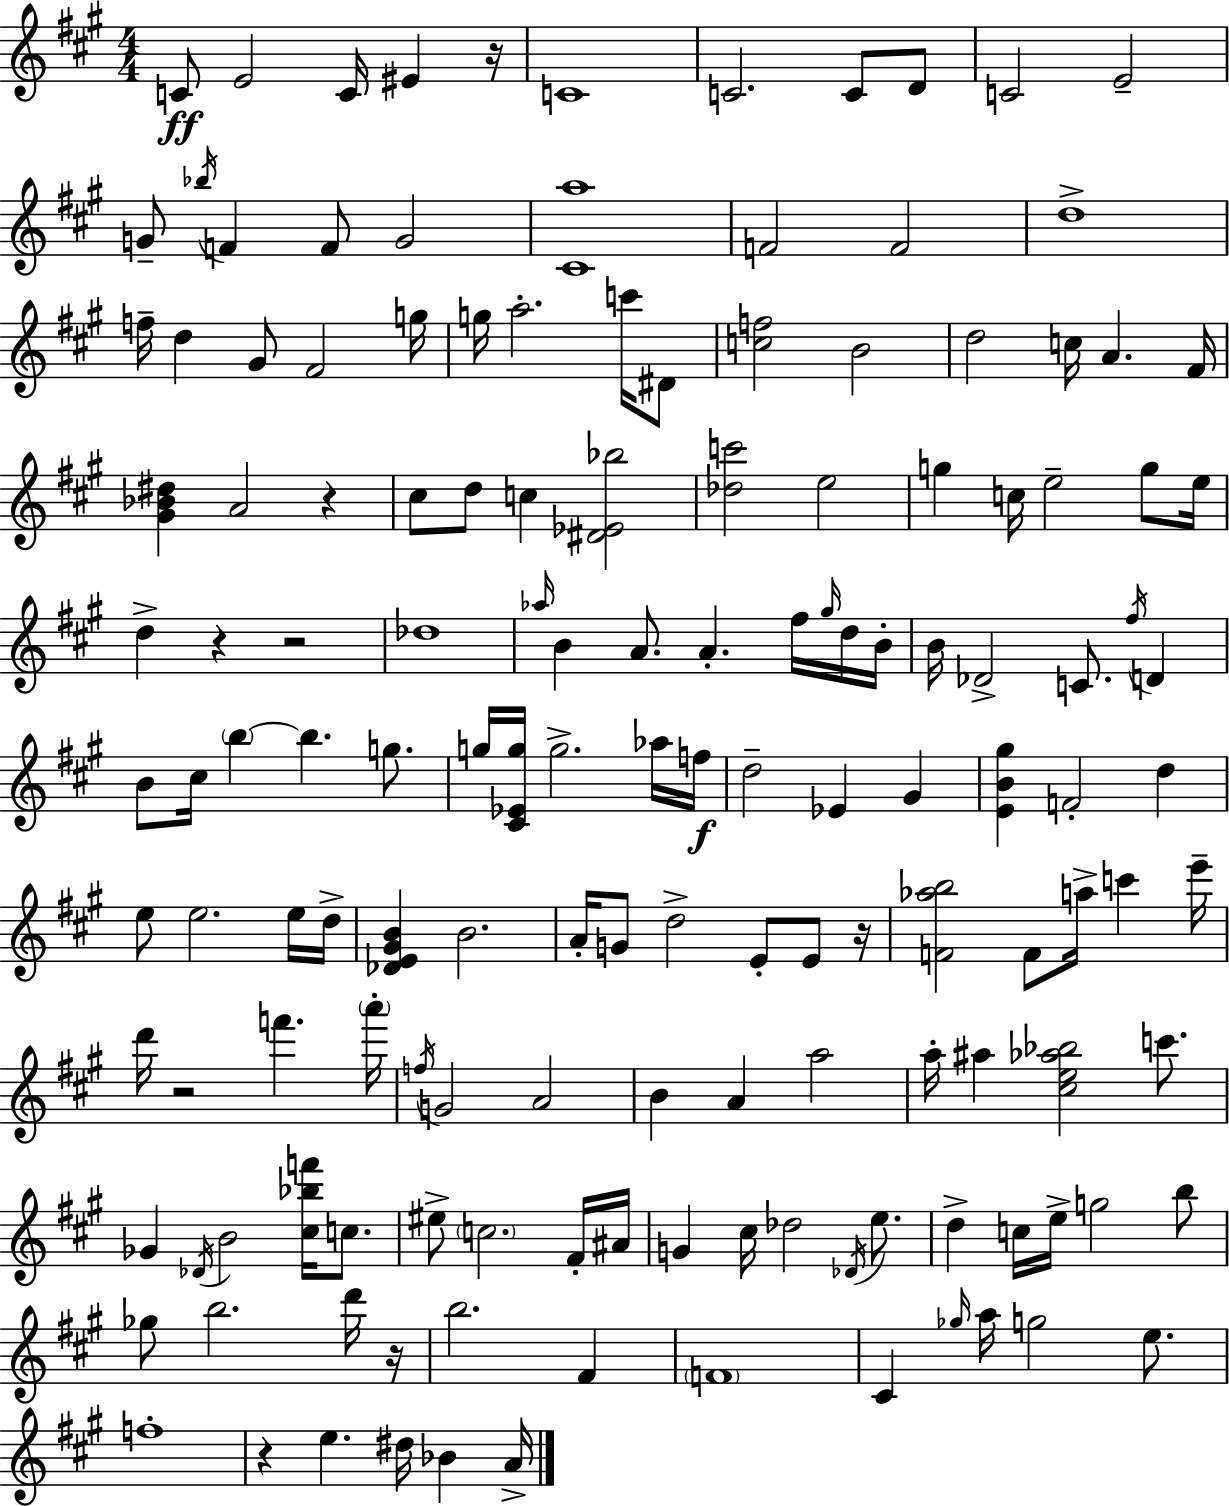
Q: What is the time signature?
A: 4/4